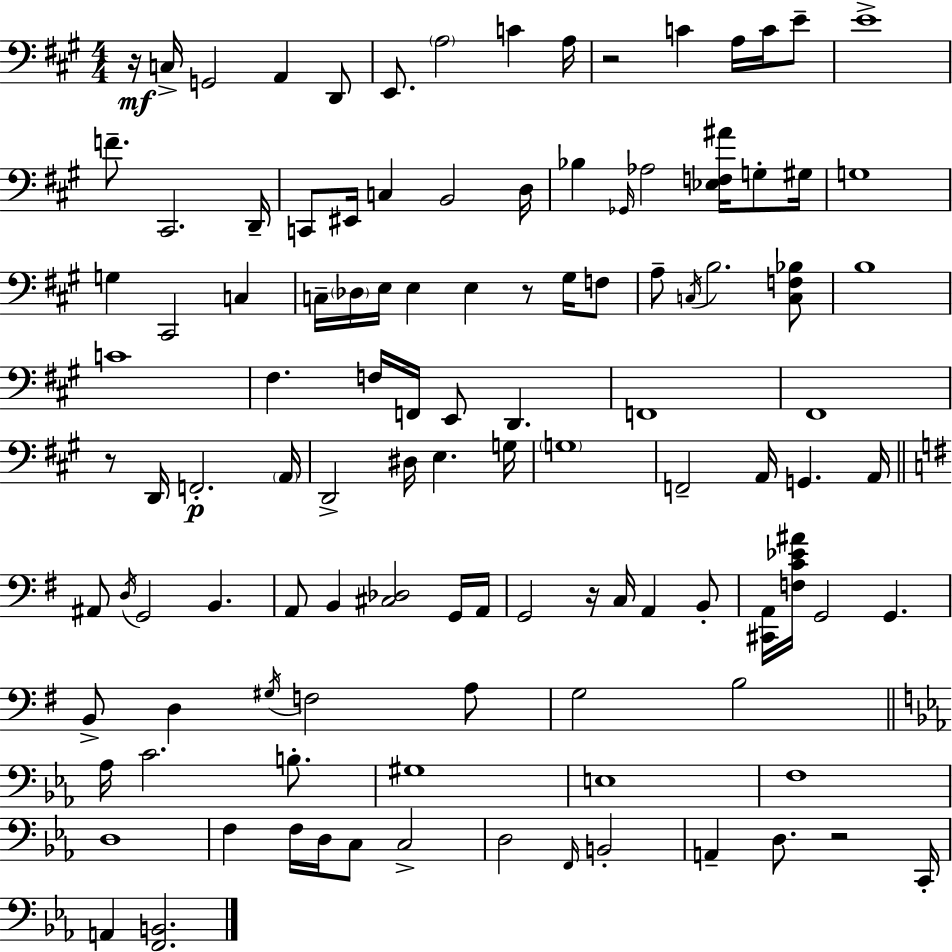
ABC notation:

X:1
T:
M:4/4
L:1/8
K:A clef=bass
!mf!z/2 !accent!=C,/2 =G,,4 A,,2 D,, | E,,3/2 A,4 =C2 A,/2 | z4 =C2 A,/2 =C/2 !tenuto!E | !accent!E8 |
!tenuto!=F3/2 C,,6 !tenuto!D,,/2 | =C,, ^E,,/2 =C,2 B,,4 D,/2 | _B,2 {_G,,/2} _A,4 [_E,=F,^A]/2 .=G, ^G,/2 | =G,8 |
=G,2 C,,4 =C,2 | !tenuto!=C,/2 _D,/2 E,/2 E,2 E,2 z G,/2 =F, | !tenuto!A, {/=C,/2} B,6 [=C,=F,_B,] | B,8 |
=C8 | F,3 =F,/2 =F,,/2 E,, D,,3 | =F,,8 | F,,8 |
z D,,/2 !p!.=F,,6 A,,/2 | !accent!D,,4 ^D,/2 E,3 =G,/2 | =G,8 | !tenuto!=F,,4 A,,/2 =G,,3 A,,/2 ||
K:G clef=bass
^A,, {/D,/2} G,,4 B,,3 | A,, B,,2 [^C,_D,]4 G,,/2 A,,/2 | G,,4 z/2 C,/2 A,,2 .B,, | [^C,,A,,]/2 [=F,=C_E^A]/2 G,,4 G,,3 |
!accent!B,, D,2 {/^G,/2} =F,4 A, | G,4 B,4 ||
K:Cm clef=bass
A,/2 C6 .=B,3/2 | ^G,8 | =E,8 | F,8 |
D,8 | F,2 F,/2 D,/2 C, !accent!C,4 | D,4 {F,,/2} .=B,,4 | !tenuto!=A,,2 D,3/2 z4 .C,,/2 |
=A,,2 [F,,=B,,]6 |]